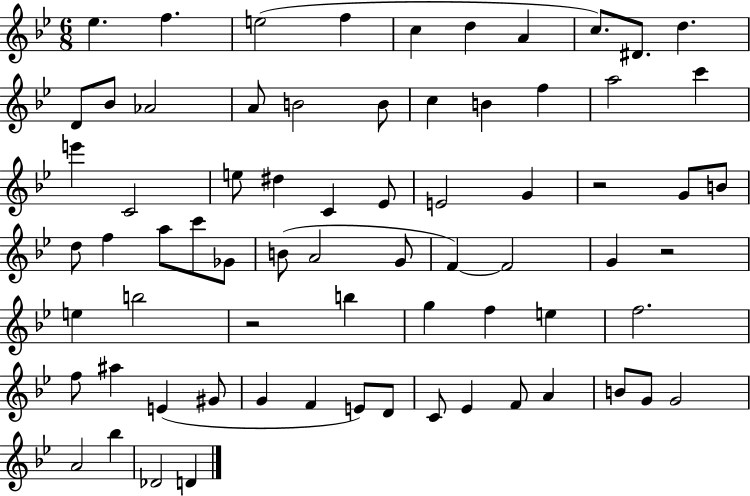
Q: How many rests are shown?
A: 3